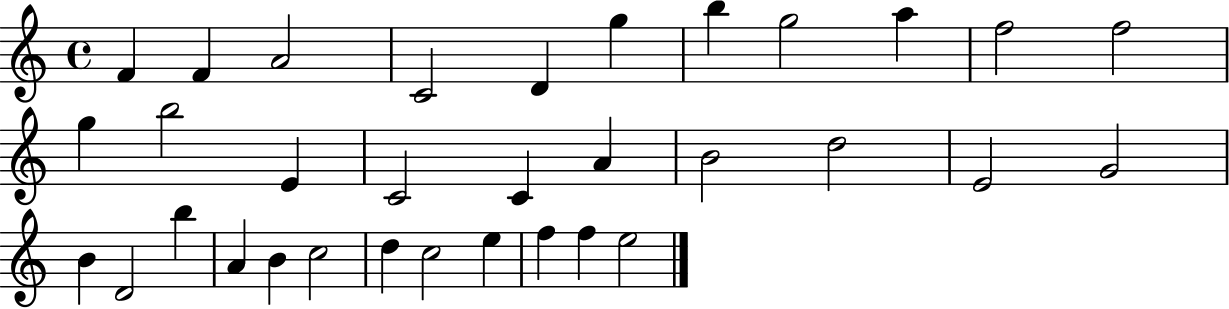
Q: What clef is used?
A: treble